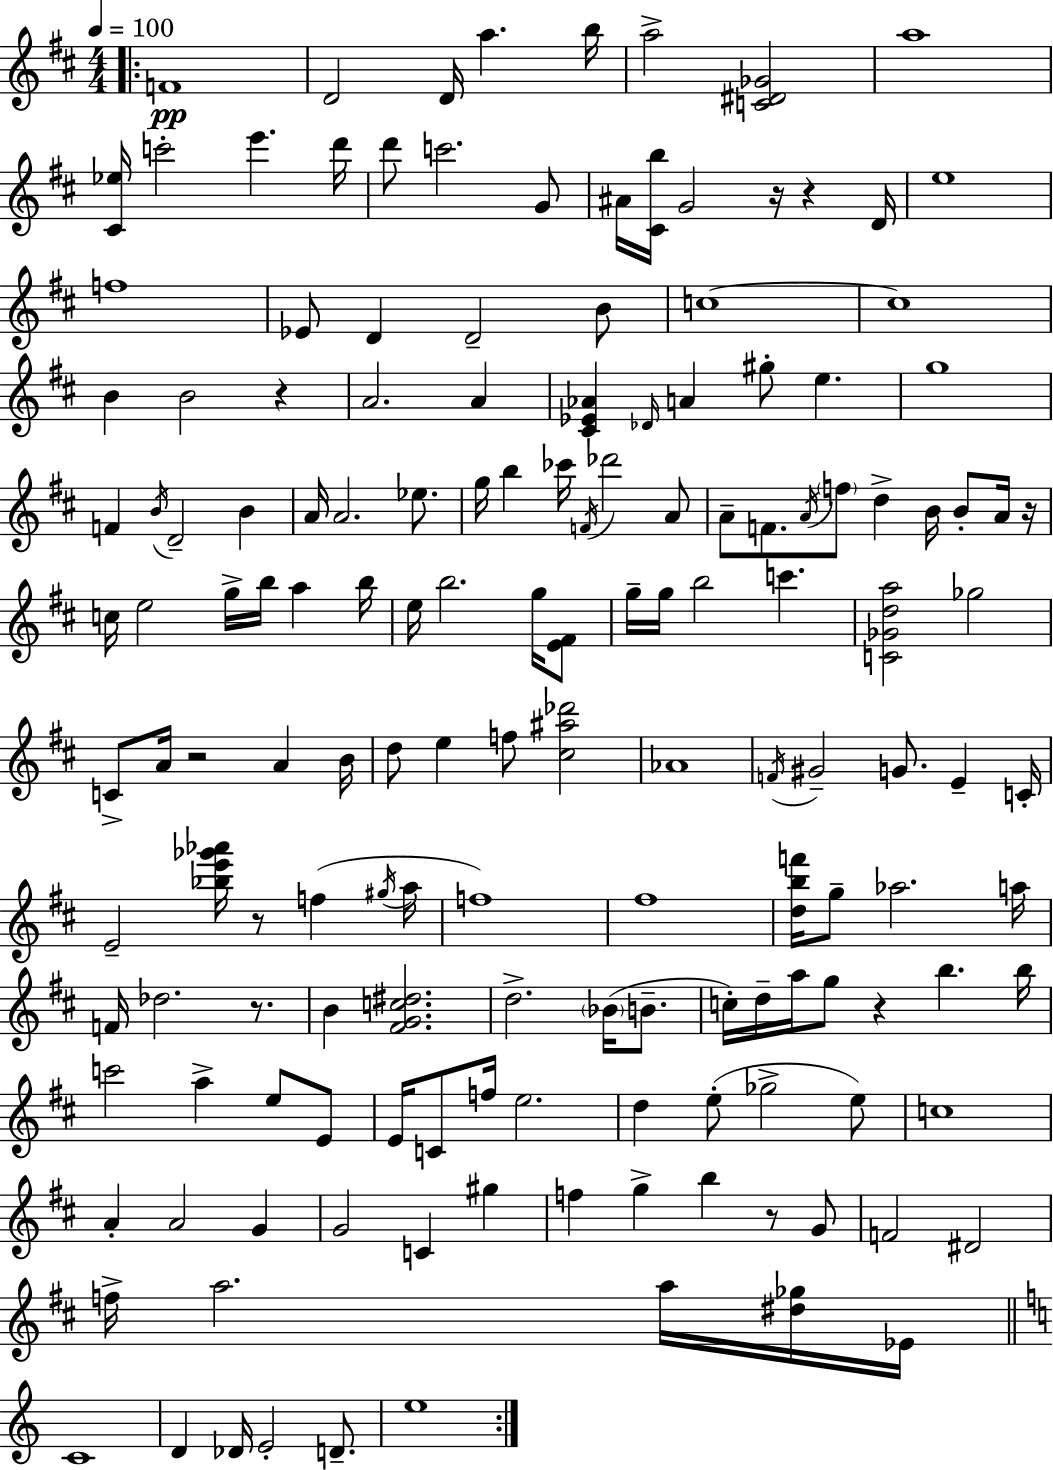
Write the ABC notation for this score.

X:1
T:
M:4/4
L:1/8
Q:1/4=100
K:D
|: !pp!=F8 | D4 D/2 a3 b/2 | !accent!a4 [=C^D_G]4 | a8 |
[C_e]/2 .=c'4 =e'3 d'/2 | d' =c'6 G | ^A/2 [Cb]/2 G4 z/2 z2 D/2 | e8 |
=f8 | _E D2 !tenuto!D4 B | =c8- | =c8 |
B2 B4 z2 | A6 A2 | [C_E_A]2 {_D/2} =A2 .^g =e3 | g8 |
=F2 {/B/2} !tenuto!D4 B2 | A/2 A6 _e3/2 | g/2 b2 _c'/2 {/=F/2} _d'4 A | !tenuto!A =F3/2 {/A/2} =f !accent!d2 B/2 .B A/2 z/2 |
=c/2 e4 !accent!g/2 b/2 a2 b/2 | e/2 b6 g/2 [EF] | !tenuto!g/2 g/2 b4 =c'3 | [=C_Gda]4 _g4 |
!accent!=C A/2 z4 A2 B/2 | d e2 =f [c^a_d']4 | _A8 | {/=F/2} !tenuto!^G4 =G3/2 !tenuto!E2 .=C/2 |
!tenuto!E4 [_be'_g'_a']/2 z (=f2 {/^g/2} =a/2 | =f8) | f8 | [db=f']/2 !tenuto!g _a6 =a/2 |
=F/2 _d6 z3/2 | B2 [FG=c^d]6 | !accent!d6 (_B/2 !tenuto!=B3/2 | .=c/2) !tenuto!d/2 a/2 g z2 b3 b/2 |
=c'4 !accent!a2 e E | E/2 =C =f/2 e6 | d2 (.e !accent!_g4 e) | =c8 |
.A2 A4 G2 | G4 =C2 ^g2 | =f2 !accent!g2 b2 z G | =F4 ^D4 |
!accent!=f/2 a6 a/2 [^d_g]/2 _E/2 ||
K:C
C8 | D2 _D/2 .E4 !tenuto!=D3/2 | e8 :|